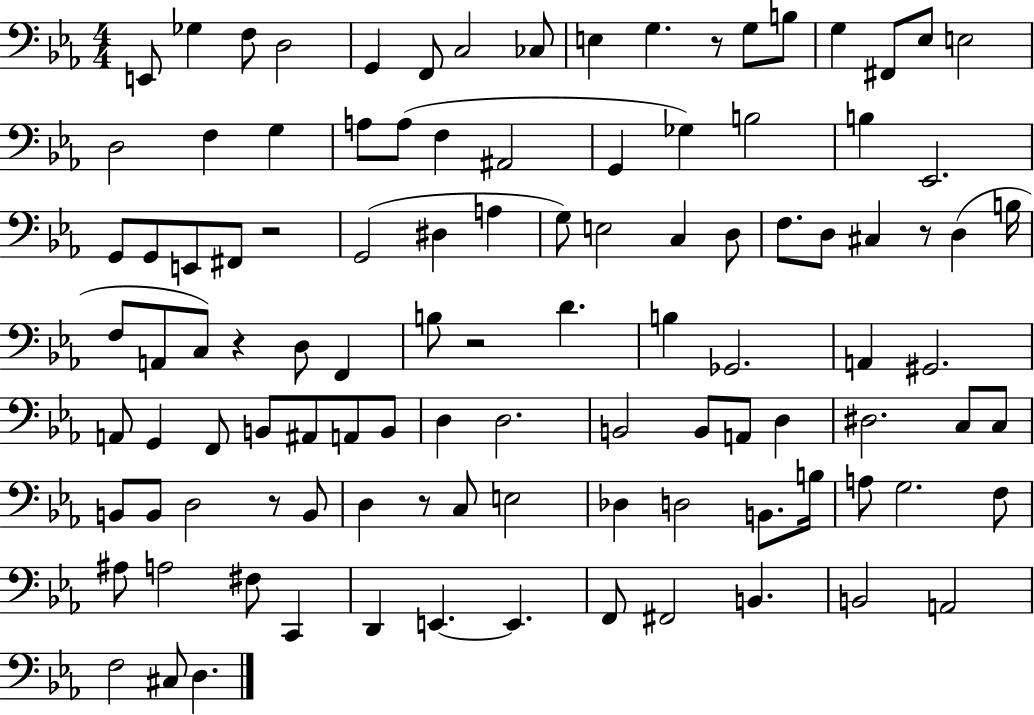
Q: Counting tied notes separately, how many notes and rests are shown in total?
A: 107